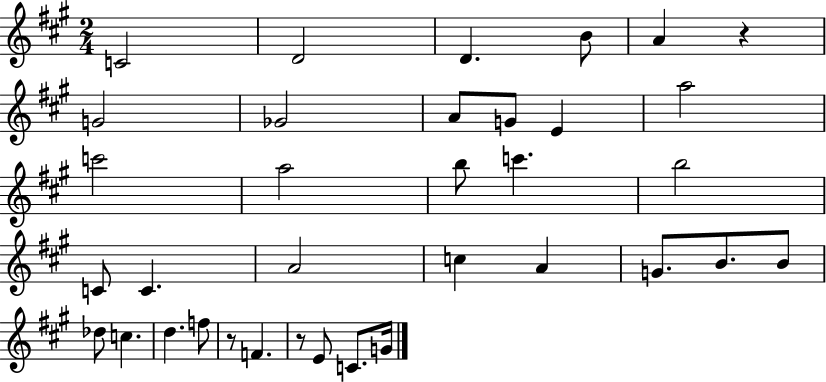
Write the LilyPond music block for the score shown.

{
  \clef treble
  \numericTimeSignature
  \time 2/4
  \key a \major
  c'2 | d'2 | d'4. b'8 | a'4 r4 | \break g'2 | ges'2 | a'8 g'8 e'4 | a''2 | \break c'''2 | a''2 | b''8 c'''4. | b''2 | \break c'8 c'4. | a'2 | c''4 a'4 | g'8. b'8. b'8 | \break des''8 c''4. | d''4. f''8 | r8 f'4. | r8 e'8 c'8. g'16 | \break \bar "|."
}